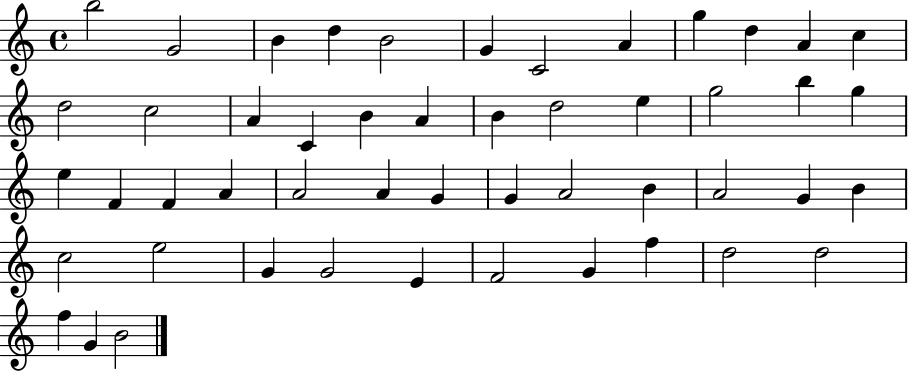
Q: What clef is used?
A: treble